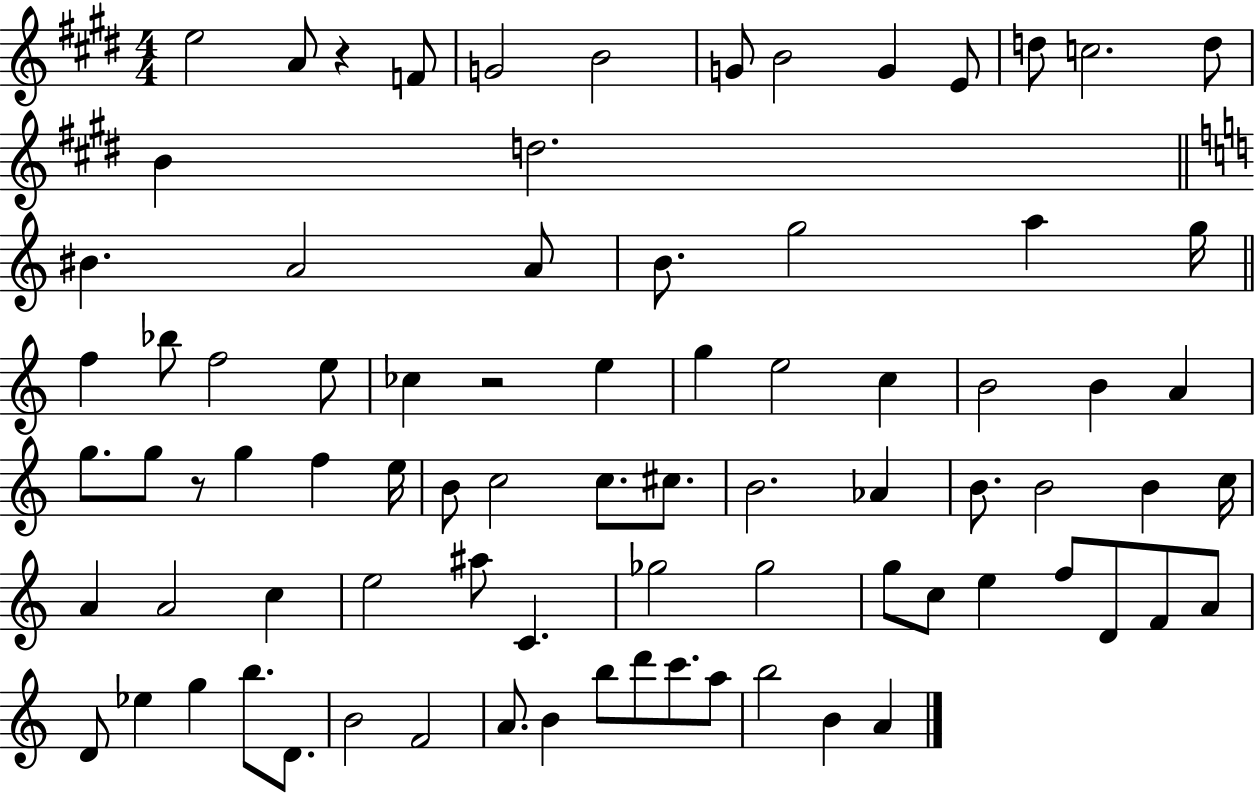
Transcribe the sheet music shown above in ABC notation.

X:1
T:
M:4/4
L:1/8
K:E
e4 A z2 =F | =G4 B4 | =G B4 =G2 E | =d =c6 =d |
B2 =d6 ||
K:C
^B3 A4 A | B3/2 g4 a2 g/2 ||
K:C
f2 _b f4 e | _c2 z4 e2 | g2 e4 c2 | B4 B2 A2 |
g3/2 g z g2 f2 e/2 | B c4 c3/2 ^c3/2 | B6 _A2 | B3/2 B4 B2 c/2 |
A2 A4 c2 | e4 ^a C3 | _g4 _g4 | g c e2 f D F A |
D _e2 g2 b3/2 D3/2 | B4 F4 | A3/2 B2 b d' c'3/2 a | b4 B2 A2 |]